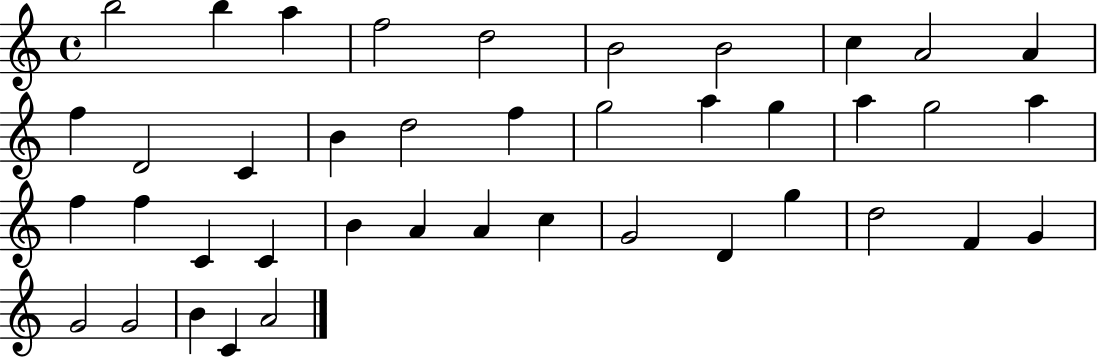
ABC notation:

X:1
T:
M:C
L:1/8
K:C
b4 b2 a2 | f4 d4 | B4 B4 | c2 A4 A2 |
f2 D4 C2 | B2 d4 f2 | g4 a2 g2 | a2 g4 a2 |
f2 f2 C2 C2 | B2 A2 A2 c2 | G4 D2 g2 | d4 F2 G2 |
G4 G4 | B2 C2 A4 |]